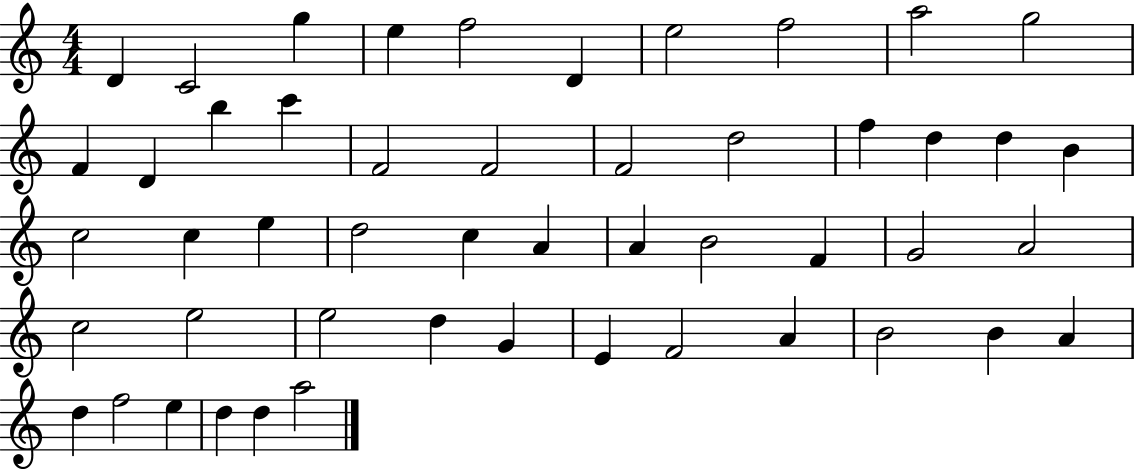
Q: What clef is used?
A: treble